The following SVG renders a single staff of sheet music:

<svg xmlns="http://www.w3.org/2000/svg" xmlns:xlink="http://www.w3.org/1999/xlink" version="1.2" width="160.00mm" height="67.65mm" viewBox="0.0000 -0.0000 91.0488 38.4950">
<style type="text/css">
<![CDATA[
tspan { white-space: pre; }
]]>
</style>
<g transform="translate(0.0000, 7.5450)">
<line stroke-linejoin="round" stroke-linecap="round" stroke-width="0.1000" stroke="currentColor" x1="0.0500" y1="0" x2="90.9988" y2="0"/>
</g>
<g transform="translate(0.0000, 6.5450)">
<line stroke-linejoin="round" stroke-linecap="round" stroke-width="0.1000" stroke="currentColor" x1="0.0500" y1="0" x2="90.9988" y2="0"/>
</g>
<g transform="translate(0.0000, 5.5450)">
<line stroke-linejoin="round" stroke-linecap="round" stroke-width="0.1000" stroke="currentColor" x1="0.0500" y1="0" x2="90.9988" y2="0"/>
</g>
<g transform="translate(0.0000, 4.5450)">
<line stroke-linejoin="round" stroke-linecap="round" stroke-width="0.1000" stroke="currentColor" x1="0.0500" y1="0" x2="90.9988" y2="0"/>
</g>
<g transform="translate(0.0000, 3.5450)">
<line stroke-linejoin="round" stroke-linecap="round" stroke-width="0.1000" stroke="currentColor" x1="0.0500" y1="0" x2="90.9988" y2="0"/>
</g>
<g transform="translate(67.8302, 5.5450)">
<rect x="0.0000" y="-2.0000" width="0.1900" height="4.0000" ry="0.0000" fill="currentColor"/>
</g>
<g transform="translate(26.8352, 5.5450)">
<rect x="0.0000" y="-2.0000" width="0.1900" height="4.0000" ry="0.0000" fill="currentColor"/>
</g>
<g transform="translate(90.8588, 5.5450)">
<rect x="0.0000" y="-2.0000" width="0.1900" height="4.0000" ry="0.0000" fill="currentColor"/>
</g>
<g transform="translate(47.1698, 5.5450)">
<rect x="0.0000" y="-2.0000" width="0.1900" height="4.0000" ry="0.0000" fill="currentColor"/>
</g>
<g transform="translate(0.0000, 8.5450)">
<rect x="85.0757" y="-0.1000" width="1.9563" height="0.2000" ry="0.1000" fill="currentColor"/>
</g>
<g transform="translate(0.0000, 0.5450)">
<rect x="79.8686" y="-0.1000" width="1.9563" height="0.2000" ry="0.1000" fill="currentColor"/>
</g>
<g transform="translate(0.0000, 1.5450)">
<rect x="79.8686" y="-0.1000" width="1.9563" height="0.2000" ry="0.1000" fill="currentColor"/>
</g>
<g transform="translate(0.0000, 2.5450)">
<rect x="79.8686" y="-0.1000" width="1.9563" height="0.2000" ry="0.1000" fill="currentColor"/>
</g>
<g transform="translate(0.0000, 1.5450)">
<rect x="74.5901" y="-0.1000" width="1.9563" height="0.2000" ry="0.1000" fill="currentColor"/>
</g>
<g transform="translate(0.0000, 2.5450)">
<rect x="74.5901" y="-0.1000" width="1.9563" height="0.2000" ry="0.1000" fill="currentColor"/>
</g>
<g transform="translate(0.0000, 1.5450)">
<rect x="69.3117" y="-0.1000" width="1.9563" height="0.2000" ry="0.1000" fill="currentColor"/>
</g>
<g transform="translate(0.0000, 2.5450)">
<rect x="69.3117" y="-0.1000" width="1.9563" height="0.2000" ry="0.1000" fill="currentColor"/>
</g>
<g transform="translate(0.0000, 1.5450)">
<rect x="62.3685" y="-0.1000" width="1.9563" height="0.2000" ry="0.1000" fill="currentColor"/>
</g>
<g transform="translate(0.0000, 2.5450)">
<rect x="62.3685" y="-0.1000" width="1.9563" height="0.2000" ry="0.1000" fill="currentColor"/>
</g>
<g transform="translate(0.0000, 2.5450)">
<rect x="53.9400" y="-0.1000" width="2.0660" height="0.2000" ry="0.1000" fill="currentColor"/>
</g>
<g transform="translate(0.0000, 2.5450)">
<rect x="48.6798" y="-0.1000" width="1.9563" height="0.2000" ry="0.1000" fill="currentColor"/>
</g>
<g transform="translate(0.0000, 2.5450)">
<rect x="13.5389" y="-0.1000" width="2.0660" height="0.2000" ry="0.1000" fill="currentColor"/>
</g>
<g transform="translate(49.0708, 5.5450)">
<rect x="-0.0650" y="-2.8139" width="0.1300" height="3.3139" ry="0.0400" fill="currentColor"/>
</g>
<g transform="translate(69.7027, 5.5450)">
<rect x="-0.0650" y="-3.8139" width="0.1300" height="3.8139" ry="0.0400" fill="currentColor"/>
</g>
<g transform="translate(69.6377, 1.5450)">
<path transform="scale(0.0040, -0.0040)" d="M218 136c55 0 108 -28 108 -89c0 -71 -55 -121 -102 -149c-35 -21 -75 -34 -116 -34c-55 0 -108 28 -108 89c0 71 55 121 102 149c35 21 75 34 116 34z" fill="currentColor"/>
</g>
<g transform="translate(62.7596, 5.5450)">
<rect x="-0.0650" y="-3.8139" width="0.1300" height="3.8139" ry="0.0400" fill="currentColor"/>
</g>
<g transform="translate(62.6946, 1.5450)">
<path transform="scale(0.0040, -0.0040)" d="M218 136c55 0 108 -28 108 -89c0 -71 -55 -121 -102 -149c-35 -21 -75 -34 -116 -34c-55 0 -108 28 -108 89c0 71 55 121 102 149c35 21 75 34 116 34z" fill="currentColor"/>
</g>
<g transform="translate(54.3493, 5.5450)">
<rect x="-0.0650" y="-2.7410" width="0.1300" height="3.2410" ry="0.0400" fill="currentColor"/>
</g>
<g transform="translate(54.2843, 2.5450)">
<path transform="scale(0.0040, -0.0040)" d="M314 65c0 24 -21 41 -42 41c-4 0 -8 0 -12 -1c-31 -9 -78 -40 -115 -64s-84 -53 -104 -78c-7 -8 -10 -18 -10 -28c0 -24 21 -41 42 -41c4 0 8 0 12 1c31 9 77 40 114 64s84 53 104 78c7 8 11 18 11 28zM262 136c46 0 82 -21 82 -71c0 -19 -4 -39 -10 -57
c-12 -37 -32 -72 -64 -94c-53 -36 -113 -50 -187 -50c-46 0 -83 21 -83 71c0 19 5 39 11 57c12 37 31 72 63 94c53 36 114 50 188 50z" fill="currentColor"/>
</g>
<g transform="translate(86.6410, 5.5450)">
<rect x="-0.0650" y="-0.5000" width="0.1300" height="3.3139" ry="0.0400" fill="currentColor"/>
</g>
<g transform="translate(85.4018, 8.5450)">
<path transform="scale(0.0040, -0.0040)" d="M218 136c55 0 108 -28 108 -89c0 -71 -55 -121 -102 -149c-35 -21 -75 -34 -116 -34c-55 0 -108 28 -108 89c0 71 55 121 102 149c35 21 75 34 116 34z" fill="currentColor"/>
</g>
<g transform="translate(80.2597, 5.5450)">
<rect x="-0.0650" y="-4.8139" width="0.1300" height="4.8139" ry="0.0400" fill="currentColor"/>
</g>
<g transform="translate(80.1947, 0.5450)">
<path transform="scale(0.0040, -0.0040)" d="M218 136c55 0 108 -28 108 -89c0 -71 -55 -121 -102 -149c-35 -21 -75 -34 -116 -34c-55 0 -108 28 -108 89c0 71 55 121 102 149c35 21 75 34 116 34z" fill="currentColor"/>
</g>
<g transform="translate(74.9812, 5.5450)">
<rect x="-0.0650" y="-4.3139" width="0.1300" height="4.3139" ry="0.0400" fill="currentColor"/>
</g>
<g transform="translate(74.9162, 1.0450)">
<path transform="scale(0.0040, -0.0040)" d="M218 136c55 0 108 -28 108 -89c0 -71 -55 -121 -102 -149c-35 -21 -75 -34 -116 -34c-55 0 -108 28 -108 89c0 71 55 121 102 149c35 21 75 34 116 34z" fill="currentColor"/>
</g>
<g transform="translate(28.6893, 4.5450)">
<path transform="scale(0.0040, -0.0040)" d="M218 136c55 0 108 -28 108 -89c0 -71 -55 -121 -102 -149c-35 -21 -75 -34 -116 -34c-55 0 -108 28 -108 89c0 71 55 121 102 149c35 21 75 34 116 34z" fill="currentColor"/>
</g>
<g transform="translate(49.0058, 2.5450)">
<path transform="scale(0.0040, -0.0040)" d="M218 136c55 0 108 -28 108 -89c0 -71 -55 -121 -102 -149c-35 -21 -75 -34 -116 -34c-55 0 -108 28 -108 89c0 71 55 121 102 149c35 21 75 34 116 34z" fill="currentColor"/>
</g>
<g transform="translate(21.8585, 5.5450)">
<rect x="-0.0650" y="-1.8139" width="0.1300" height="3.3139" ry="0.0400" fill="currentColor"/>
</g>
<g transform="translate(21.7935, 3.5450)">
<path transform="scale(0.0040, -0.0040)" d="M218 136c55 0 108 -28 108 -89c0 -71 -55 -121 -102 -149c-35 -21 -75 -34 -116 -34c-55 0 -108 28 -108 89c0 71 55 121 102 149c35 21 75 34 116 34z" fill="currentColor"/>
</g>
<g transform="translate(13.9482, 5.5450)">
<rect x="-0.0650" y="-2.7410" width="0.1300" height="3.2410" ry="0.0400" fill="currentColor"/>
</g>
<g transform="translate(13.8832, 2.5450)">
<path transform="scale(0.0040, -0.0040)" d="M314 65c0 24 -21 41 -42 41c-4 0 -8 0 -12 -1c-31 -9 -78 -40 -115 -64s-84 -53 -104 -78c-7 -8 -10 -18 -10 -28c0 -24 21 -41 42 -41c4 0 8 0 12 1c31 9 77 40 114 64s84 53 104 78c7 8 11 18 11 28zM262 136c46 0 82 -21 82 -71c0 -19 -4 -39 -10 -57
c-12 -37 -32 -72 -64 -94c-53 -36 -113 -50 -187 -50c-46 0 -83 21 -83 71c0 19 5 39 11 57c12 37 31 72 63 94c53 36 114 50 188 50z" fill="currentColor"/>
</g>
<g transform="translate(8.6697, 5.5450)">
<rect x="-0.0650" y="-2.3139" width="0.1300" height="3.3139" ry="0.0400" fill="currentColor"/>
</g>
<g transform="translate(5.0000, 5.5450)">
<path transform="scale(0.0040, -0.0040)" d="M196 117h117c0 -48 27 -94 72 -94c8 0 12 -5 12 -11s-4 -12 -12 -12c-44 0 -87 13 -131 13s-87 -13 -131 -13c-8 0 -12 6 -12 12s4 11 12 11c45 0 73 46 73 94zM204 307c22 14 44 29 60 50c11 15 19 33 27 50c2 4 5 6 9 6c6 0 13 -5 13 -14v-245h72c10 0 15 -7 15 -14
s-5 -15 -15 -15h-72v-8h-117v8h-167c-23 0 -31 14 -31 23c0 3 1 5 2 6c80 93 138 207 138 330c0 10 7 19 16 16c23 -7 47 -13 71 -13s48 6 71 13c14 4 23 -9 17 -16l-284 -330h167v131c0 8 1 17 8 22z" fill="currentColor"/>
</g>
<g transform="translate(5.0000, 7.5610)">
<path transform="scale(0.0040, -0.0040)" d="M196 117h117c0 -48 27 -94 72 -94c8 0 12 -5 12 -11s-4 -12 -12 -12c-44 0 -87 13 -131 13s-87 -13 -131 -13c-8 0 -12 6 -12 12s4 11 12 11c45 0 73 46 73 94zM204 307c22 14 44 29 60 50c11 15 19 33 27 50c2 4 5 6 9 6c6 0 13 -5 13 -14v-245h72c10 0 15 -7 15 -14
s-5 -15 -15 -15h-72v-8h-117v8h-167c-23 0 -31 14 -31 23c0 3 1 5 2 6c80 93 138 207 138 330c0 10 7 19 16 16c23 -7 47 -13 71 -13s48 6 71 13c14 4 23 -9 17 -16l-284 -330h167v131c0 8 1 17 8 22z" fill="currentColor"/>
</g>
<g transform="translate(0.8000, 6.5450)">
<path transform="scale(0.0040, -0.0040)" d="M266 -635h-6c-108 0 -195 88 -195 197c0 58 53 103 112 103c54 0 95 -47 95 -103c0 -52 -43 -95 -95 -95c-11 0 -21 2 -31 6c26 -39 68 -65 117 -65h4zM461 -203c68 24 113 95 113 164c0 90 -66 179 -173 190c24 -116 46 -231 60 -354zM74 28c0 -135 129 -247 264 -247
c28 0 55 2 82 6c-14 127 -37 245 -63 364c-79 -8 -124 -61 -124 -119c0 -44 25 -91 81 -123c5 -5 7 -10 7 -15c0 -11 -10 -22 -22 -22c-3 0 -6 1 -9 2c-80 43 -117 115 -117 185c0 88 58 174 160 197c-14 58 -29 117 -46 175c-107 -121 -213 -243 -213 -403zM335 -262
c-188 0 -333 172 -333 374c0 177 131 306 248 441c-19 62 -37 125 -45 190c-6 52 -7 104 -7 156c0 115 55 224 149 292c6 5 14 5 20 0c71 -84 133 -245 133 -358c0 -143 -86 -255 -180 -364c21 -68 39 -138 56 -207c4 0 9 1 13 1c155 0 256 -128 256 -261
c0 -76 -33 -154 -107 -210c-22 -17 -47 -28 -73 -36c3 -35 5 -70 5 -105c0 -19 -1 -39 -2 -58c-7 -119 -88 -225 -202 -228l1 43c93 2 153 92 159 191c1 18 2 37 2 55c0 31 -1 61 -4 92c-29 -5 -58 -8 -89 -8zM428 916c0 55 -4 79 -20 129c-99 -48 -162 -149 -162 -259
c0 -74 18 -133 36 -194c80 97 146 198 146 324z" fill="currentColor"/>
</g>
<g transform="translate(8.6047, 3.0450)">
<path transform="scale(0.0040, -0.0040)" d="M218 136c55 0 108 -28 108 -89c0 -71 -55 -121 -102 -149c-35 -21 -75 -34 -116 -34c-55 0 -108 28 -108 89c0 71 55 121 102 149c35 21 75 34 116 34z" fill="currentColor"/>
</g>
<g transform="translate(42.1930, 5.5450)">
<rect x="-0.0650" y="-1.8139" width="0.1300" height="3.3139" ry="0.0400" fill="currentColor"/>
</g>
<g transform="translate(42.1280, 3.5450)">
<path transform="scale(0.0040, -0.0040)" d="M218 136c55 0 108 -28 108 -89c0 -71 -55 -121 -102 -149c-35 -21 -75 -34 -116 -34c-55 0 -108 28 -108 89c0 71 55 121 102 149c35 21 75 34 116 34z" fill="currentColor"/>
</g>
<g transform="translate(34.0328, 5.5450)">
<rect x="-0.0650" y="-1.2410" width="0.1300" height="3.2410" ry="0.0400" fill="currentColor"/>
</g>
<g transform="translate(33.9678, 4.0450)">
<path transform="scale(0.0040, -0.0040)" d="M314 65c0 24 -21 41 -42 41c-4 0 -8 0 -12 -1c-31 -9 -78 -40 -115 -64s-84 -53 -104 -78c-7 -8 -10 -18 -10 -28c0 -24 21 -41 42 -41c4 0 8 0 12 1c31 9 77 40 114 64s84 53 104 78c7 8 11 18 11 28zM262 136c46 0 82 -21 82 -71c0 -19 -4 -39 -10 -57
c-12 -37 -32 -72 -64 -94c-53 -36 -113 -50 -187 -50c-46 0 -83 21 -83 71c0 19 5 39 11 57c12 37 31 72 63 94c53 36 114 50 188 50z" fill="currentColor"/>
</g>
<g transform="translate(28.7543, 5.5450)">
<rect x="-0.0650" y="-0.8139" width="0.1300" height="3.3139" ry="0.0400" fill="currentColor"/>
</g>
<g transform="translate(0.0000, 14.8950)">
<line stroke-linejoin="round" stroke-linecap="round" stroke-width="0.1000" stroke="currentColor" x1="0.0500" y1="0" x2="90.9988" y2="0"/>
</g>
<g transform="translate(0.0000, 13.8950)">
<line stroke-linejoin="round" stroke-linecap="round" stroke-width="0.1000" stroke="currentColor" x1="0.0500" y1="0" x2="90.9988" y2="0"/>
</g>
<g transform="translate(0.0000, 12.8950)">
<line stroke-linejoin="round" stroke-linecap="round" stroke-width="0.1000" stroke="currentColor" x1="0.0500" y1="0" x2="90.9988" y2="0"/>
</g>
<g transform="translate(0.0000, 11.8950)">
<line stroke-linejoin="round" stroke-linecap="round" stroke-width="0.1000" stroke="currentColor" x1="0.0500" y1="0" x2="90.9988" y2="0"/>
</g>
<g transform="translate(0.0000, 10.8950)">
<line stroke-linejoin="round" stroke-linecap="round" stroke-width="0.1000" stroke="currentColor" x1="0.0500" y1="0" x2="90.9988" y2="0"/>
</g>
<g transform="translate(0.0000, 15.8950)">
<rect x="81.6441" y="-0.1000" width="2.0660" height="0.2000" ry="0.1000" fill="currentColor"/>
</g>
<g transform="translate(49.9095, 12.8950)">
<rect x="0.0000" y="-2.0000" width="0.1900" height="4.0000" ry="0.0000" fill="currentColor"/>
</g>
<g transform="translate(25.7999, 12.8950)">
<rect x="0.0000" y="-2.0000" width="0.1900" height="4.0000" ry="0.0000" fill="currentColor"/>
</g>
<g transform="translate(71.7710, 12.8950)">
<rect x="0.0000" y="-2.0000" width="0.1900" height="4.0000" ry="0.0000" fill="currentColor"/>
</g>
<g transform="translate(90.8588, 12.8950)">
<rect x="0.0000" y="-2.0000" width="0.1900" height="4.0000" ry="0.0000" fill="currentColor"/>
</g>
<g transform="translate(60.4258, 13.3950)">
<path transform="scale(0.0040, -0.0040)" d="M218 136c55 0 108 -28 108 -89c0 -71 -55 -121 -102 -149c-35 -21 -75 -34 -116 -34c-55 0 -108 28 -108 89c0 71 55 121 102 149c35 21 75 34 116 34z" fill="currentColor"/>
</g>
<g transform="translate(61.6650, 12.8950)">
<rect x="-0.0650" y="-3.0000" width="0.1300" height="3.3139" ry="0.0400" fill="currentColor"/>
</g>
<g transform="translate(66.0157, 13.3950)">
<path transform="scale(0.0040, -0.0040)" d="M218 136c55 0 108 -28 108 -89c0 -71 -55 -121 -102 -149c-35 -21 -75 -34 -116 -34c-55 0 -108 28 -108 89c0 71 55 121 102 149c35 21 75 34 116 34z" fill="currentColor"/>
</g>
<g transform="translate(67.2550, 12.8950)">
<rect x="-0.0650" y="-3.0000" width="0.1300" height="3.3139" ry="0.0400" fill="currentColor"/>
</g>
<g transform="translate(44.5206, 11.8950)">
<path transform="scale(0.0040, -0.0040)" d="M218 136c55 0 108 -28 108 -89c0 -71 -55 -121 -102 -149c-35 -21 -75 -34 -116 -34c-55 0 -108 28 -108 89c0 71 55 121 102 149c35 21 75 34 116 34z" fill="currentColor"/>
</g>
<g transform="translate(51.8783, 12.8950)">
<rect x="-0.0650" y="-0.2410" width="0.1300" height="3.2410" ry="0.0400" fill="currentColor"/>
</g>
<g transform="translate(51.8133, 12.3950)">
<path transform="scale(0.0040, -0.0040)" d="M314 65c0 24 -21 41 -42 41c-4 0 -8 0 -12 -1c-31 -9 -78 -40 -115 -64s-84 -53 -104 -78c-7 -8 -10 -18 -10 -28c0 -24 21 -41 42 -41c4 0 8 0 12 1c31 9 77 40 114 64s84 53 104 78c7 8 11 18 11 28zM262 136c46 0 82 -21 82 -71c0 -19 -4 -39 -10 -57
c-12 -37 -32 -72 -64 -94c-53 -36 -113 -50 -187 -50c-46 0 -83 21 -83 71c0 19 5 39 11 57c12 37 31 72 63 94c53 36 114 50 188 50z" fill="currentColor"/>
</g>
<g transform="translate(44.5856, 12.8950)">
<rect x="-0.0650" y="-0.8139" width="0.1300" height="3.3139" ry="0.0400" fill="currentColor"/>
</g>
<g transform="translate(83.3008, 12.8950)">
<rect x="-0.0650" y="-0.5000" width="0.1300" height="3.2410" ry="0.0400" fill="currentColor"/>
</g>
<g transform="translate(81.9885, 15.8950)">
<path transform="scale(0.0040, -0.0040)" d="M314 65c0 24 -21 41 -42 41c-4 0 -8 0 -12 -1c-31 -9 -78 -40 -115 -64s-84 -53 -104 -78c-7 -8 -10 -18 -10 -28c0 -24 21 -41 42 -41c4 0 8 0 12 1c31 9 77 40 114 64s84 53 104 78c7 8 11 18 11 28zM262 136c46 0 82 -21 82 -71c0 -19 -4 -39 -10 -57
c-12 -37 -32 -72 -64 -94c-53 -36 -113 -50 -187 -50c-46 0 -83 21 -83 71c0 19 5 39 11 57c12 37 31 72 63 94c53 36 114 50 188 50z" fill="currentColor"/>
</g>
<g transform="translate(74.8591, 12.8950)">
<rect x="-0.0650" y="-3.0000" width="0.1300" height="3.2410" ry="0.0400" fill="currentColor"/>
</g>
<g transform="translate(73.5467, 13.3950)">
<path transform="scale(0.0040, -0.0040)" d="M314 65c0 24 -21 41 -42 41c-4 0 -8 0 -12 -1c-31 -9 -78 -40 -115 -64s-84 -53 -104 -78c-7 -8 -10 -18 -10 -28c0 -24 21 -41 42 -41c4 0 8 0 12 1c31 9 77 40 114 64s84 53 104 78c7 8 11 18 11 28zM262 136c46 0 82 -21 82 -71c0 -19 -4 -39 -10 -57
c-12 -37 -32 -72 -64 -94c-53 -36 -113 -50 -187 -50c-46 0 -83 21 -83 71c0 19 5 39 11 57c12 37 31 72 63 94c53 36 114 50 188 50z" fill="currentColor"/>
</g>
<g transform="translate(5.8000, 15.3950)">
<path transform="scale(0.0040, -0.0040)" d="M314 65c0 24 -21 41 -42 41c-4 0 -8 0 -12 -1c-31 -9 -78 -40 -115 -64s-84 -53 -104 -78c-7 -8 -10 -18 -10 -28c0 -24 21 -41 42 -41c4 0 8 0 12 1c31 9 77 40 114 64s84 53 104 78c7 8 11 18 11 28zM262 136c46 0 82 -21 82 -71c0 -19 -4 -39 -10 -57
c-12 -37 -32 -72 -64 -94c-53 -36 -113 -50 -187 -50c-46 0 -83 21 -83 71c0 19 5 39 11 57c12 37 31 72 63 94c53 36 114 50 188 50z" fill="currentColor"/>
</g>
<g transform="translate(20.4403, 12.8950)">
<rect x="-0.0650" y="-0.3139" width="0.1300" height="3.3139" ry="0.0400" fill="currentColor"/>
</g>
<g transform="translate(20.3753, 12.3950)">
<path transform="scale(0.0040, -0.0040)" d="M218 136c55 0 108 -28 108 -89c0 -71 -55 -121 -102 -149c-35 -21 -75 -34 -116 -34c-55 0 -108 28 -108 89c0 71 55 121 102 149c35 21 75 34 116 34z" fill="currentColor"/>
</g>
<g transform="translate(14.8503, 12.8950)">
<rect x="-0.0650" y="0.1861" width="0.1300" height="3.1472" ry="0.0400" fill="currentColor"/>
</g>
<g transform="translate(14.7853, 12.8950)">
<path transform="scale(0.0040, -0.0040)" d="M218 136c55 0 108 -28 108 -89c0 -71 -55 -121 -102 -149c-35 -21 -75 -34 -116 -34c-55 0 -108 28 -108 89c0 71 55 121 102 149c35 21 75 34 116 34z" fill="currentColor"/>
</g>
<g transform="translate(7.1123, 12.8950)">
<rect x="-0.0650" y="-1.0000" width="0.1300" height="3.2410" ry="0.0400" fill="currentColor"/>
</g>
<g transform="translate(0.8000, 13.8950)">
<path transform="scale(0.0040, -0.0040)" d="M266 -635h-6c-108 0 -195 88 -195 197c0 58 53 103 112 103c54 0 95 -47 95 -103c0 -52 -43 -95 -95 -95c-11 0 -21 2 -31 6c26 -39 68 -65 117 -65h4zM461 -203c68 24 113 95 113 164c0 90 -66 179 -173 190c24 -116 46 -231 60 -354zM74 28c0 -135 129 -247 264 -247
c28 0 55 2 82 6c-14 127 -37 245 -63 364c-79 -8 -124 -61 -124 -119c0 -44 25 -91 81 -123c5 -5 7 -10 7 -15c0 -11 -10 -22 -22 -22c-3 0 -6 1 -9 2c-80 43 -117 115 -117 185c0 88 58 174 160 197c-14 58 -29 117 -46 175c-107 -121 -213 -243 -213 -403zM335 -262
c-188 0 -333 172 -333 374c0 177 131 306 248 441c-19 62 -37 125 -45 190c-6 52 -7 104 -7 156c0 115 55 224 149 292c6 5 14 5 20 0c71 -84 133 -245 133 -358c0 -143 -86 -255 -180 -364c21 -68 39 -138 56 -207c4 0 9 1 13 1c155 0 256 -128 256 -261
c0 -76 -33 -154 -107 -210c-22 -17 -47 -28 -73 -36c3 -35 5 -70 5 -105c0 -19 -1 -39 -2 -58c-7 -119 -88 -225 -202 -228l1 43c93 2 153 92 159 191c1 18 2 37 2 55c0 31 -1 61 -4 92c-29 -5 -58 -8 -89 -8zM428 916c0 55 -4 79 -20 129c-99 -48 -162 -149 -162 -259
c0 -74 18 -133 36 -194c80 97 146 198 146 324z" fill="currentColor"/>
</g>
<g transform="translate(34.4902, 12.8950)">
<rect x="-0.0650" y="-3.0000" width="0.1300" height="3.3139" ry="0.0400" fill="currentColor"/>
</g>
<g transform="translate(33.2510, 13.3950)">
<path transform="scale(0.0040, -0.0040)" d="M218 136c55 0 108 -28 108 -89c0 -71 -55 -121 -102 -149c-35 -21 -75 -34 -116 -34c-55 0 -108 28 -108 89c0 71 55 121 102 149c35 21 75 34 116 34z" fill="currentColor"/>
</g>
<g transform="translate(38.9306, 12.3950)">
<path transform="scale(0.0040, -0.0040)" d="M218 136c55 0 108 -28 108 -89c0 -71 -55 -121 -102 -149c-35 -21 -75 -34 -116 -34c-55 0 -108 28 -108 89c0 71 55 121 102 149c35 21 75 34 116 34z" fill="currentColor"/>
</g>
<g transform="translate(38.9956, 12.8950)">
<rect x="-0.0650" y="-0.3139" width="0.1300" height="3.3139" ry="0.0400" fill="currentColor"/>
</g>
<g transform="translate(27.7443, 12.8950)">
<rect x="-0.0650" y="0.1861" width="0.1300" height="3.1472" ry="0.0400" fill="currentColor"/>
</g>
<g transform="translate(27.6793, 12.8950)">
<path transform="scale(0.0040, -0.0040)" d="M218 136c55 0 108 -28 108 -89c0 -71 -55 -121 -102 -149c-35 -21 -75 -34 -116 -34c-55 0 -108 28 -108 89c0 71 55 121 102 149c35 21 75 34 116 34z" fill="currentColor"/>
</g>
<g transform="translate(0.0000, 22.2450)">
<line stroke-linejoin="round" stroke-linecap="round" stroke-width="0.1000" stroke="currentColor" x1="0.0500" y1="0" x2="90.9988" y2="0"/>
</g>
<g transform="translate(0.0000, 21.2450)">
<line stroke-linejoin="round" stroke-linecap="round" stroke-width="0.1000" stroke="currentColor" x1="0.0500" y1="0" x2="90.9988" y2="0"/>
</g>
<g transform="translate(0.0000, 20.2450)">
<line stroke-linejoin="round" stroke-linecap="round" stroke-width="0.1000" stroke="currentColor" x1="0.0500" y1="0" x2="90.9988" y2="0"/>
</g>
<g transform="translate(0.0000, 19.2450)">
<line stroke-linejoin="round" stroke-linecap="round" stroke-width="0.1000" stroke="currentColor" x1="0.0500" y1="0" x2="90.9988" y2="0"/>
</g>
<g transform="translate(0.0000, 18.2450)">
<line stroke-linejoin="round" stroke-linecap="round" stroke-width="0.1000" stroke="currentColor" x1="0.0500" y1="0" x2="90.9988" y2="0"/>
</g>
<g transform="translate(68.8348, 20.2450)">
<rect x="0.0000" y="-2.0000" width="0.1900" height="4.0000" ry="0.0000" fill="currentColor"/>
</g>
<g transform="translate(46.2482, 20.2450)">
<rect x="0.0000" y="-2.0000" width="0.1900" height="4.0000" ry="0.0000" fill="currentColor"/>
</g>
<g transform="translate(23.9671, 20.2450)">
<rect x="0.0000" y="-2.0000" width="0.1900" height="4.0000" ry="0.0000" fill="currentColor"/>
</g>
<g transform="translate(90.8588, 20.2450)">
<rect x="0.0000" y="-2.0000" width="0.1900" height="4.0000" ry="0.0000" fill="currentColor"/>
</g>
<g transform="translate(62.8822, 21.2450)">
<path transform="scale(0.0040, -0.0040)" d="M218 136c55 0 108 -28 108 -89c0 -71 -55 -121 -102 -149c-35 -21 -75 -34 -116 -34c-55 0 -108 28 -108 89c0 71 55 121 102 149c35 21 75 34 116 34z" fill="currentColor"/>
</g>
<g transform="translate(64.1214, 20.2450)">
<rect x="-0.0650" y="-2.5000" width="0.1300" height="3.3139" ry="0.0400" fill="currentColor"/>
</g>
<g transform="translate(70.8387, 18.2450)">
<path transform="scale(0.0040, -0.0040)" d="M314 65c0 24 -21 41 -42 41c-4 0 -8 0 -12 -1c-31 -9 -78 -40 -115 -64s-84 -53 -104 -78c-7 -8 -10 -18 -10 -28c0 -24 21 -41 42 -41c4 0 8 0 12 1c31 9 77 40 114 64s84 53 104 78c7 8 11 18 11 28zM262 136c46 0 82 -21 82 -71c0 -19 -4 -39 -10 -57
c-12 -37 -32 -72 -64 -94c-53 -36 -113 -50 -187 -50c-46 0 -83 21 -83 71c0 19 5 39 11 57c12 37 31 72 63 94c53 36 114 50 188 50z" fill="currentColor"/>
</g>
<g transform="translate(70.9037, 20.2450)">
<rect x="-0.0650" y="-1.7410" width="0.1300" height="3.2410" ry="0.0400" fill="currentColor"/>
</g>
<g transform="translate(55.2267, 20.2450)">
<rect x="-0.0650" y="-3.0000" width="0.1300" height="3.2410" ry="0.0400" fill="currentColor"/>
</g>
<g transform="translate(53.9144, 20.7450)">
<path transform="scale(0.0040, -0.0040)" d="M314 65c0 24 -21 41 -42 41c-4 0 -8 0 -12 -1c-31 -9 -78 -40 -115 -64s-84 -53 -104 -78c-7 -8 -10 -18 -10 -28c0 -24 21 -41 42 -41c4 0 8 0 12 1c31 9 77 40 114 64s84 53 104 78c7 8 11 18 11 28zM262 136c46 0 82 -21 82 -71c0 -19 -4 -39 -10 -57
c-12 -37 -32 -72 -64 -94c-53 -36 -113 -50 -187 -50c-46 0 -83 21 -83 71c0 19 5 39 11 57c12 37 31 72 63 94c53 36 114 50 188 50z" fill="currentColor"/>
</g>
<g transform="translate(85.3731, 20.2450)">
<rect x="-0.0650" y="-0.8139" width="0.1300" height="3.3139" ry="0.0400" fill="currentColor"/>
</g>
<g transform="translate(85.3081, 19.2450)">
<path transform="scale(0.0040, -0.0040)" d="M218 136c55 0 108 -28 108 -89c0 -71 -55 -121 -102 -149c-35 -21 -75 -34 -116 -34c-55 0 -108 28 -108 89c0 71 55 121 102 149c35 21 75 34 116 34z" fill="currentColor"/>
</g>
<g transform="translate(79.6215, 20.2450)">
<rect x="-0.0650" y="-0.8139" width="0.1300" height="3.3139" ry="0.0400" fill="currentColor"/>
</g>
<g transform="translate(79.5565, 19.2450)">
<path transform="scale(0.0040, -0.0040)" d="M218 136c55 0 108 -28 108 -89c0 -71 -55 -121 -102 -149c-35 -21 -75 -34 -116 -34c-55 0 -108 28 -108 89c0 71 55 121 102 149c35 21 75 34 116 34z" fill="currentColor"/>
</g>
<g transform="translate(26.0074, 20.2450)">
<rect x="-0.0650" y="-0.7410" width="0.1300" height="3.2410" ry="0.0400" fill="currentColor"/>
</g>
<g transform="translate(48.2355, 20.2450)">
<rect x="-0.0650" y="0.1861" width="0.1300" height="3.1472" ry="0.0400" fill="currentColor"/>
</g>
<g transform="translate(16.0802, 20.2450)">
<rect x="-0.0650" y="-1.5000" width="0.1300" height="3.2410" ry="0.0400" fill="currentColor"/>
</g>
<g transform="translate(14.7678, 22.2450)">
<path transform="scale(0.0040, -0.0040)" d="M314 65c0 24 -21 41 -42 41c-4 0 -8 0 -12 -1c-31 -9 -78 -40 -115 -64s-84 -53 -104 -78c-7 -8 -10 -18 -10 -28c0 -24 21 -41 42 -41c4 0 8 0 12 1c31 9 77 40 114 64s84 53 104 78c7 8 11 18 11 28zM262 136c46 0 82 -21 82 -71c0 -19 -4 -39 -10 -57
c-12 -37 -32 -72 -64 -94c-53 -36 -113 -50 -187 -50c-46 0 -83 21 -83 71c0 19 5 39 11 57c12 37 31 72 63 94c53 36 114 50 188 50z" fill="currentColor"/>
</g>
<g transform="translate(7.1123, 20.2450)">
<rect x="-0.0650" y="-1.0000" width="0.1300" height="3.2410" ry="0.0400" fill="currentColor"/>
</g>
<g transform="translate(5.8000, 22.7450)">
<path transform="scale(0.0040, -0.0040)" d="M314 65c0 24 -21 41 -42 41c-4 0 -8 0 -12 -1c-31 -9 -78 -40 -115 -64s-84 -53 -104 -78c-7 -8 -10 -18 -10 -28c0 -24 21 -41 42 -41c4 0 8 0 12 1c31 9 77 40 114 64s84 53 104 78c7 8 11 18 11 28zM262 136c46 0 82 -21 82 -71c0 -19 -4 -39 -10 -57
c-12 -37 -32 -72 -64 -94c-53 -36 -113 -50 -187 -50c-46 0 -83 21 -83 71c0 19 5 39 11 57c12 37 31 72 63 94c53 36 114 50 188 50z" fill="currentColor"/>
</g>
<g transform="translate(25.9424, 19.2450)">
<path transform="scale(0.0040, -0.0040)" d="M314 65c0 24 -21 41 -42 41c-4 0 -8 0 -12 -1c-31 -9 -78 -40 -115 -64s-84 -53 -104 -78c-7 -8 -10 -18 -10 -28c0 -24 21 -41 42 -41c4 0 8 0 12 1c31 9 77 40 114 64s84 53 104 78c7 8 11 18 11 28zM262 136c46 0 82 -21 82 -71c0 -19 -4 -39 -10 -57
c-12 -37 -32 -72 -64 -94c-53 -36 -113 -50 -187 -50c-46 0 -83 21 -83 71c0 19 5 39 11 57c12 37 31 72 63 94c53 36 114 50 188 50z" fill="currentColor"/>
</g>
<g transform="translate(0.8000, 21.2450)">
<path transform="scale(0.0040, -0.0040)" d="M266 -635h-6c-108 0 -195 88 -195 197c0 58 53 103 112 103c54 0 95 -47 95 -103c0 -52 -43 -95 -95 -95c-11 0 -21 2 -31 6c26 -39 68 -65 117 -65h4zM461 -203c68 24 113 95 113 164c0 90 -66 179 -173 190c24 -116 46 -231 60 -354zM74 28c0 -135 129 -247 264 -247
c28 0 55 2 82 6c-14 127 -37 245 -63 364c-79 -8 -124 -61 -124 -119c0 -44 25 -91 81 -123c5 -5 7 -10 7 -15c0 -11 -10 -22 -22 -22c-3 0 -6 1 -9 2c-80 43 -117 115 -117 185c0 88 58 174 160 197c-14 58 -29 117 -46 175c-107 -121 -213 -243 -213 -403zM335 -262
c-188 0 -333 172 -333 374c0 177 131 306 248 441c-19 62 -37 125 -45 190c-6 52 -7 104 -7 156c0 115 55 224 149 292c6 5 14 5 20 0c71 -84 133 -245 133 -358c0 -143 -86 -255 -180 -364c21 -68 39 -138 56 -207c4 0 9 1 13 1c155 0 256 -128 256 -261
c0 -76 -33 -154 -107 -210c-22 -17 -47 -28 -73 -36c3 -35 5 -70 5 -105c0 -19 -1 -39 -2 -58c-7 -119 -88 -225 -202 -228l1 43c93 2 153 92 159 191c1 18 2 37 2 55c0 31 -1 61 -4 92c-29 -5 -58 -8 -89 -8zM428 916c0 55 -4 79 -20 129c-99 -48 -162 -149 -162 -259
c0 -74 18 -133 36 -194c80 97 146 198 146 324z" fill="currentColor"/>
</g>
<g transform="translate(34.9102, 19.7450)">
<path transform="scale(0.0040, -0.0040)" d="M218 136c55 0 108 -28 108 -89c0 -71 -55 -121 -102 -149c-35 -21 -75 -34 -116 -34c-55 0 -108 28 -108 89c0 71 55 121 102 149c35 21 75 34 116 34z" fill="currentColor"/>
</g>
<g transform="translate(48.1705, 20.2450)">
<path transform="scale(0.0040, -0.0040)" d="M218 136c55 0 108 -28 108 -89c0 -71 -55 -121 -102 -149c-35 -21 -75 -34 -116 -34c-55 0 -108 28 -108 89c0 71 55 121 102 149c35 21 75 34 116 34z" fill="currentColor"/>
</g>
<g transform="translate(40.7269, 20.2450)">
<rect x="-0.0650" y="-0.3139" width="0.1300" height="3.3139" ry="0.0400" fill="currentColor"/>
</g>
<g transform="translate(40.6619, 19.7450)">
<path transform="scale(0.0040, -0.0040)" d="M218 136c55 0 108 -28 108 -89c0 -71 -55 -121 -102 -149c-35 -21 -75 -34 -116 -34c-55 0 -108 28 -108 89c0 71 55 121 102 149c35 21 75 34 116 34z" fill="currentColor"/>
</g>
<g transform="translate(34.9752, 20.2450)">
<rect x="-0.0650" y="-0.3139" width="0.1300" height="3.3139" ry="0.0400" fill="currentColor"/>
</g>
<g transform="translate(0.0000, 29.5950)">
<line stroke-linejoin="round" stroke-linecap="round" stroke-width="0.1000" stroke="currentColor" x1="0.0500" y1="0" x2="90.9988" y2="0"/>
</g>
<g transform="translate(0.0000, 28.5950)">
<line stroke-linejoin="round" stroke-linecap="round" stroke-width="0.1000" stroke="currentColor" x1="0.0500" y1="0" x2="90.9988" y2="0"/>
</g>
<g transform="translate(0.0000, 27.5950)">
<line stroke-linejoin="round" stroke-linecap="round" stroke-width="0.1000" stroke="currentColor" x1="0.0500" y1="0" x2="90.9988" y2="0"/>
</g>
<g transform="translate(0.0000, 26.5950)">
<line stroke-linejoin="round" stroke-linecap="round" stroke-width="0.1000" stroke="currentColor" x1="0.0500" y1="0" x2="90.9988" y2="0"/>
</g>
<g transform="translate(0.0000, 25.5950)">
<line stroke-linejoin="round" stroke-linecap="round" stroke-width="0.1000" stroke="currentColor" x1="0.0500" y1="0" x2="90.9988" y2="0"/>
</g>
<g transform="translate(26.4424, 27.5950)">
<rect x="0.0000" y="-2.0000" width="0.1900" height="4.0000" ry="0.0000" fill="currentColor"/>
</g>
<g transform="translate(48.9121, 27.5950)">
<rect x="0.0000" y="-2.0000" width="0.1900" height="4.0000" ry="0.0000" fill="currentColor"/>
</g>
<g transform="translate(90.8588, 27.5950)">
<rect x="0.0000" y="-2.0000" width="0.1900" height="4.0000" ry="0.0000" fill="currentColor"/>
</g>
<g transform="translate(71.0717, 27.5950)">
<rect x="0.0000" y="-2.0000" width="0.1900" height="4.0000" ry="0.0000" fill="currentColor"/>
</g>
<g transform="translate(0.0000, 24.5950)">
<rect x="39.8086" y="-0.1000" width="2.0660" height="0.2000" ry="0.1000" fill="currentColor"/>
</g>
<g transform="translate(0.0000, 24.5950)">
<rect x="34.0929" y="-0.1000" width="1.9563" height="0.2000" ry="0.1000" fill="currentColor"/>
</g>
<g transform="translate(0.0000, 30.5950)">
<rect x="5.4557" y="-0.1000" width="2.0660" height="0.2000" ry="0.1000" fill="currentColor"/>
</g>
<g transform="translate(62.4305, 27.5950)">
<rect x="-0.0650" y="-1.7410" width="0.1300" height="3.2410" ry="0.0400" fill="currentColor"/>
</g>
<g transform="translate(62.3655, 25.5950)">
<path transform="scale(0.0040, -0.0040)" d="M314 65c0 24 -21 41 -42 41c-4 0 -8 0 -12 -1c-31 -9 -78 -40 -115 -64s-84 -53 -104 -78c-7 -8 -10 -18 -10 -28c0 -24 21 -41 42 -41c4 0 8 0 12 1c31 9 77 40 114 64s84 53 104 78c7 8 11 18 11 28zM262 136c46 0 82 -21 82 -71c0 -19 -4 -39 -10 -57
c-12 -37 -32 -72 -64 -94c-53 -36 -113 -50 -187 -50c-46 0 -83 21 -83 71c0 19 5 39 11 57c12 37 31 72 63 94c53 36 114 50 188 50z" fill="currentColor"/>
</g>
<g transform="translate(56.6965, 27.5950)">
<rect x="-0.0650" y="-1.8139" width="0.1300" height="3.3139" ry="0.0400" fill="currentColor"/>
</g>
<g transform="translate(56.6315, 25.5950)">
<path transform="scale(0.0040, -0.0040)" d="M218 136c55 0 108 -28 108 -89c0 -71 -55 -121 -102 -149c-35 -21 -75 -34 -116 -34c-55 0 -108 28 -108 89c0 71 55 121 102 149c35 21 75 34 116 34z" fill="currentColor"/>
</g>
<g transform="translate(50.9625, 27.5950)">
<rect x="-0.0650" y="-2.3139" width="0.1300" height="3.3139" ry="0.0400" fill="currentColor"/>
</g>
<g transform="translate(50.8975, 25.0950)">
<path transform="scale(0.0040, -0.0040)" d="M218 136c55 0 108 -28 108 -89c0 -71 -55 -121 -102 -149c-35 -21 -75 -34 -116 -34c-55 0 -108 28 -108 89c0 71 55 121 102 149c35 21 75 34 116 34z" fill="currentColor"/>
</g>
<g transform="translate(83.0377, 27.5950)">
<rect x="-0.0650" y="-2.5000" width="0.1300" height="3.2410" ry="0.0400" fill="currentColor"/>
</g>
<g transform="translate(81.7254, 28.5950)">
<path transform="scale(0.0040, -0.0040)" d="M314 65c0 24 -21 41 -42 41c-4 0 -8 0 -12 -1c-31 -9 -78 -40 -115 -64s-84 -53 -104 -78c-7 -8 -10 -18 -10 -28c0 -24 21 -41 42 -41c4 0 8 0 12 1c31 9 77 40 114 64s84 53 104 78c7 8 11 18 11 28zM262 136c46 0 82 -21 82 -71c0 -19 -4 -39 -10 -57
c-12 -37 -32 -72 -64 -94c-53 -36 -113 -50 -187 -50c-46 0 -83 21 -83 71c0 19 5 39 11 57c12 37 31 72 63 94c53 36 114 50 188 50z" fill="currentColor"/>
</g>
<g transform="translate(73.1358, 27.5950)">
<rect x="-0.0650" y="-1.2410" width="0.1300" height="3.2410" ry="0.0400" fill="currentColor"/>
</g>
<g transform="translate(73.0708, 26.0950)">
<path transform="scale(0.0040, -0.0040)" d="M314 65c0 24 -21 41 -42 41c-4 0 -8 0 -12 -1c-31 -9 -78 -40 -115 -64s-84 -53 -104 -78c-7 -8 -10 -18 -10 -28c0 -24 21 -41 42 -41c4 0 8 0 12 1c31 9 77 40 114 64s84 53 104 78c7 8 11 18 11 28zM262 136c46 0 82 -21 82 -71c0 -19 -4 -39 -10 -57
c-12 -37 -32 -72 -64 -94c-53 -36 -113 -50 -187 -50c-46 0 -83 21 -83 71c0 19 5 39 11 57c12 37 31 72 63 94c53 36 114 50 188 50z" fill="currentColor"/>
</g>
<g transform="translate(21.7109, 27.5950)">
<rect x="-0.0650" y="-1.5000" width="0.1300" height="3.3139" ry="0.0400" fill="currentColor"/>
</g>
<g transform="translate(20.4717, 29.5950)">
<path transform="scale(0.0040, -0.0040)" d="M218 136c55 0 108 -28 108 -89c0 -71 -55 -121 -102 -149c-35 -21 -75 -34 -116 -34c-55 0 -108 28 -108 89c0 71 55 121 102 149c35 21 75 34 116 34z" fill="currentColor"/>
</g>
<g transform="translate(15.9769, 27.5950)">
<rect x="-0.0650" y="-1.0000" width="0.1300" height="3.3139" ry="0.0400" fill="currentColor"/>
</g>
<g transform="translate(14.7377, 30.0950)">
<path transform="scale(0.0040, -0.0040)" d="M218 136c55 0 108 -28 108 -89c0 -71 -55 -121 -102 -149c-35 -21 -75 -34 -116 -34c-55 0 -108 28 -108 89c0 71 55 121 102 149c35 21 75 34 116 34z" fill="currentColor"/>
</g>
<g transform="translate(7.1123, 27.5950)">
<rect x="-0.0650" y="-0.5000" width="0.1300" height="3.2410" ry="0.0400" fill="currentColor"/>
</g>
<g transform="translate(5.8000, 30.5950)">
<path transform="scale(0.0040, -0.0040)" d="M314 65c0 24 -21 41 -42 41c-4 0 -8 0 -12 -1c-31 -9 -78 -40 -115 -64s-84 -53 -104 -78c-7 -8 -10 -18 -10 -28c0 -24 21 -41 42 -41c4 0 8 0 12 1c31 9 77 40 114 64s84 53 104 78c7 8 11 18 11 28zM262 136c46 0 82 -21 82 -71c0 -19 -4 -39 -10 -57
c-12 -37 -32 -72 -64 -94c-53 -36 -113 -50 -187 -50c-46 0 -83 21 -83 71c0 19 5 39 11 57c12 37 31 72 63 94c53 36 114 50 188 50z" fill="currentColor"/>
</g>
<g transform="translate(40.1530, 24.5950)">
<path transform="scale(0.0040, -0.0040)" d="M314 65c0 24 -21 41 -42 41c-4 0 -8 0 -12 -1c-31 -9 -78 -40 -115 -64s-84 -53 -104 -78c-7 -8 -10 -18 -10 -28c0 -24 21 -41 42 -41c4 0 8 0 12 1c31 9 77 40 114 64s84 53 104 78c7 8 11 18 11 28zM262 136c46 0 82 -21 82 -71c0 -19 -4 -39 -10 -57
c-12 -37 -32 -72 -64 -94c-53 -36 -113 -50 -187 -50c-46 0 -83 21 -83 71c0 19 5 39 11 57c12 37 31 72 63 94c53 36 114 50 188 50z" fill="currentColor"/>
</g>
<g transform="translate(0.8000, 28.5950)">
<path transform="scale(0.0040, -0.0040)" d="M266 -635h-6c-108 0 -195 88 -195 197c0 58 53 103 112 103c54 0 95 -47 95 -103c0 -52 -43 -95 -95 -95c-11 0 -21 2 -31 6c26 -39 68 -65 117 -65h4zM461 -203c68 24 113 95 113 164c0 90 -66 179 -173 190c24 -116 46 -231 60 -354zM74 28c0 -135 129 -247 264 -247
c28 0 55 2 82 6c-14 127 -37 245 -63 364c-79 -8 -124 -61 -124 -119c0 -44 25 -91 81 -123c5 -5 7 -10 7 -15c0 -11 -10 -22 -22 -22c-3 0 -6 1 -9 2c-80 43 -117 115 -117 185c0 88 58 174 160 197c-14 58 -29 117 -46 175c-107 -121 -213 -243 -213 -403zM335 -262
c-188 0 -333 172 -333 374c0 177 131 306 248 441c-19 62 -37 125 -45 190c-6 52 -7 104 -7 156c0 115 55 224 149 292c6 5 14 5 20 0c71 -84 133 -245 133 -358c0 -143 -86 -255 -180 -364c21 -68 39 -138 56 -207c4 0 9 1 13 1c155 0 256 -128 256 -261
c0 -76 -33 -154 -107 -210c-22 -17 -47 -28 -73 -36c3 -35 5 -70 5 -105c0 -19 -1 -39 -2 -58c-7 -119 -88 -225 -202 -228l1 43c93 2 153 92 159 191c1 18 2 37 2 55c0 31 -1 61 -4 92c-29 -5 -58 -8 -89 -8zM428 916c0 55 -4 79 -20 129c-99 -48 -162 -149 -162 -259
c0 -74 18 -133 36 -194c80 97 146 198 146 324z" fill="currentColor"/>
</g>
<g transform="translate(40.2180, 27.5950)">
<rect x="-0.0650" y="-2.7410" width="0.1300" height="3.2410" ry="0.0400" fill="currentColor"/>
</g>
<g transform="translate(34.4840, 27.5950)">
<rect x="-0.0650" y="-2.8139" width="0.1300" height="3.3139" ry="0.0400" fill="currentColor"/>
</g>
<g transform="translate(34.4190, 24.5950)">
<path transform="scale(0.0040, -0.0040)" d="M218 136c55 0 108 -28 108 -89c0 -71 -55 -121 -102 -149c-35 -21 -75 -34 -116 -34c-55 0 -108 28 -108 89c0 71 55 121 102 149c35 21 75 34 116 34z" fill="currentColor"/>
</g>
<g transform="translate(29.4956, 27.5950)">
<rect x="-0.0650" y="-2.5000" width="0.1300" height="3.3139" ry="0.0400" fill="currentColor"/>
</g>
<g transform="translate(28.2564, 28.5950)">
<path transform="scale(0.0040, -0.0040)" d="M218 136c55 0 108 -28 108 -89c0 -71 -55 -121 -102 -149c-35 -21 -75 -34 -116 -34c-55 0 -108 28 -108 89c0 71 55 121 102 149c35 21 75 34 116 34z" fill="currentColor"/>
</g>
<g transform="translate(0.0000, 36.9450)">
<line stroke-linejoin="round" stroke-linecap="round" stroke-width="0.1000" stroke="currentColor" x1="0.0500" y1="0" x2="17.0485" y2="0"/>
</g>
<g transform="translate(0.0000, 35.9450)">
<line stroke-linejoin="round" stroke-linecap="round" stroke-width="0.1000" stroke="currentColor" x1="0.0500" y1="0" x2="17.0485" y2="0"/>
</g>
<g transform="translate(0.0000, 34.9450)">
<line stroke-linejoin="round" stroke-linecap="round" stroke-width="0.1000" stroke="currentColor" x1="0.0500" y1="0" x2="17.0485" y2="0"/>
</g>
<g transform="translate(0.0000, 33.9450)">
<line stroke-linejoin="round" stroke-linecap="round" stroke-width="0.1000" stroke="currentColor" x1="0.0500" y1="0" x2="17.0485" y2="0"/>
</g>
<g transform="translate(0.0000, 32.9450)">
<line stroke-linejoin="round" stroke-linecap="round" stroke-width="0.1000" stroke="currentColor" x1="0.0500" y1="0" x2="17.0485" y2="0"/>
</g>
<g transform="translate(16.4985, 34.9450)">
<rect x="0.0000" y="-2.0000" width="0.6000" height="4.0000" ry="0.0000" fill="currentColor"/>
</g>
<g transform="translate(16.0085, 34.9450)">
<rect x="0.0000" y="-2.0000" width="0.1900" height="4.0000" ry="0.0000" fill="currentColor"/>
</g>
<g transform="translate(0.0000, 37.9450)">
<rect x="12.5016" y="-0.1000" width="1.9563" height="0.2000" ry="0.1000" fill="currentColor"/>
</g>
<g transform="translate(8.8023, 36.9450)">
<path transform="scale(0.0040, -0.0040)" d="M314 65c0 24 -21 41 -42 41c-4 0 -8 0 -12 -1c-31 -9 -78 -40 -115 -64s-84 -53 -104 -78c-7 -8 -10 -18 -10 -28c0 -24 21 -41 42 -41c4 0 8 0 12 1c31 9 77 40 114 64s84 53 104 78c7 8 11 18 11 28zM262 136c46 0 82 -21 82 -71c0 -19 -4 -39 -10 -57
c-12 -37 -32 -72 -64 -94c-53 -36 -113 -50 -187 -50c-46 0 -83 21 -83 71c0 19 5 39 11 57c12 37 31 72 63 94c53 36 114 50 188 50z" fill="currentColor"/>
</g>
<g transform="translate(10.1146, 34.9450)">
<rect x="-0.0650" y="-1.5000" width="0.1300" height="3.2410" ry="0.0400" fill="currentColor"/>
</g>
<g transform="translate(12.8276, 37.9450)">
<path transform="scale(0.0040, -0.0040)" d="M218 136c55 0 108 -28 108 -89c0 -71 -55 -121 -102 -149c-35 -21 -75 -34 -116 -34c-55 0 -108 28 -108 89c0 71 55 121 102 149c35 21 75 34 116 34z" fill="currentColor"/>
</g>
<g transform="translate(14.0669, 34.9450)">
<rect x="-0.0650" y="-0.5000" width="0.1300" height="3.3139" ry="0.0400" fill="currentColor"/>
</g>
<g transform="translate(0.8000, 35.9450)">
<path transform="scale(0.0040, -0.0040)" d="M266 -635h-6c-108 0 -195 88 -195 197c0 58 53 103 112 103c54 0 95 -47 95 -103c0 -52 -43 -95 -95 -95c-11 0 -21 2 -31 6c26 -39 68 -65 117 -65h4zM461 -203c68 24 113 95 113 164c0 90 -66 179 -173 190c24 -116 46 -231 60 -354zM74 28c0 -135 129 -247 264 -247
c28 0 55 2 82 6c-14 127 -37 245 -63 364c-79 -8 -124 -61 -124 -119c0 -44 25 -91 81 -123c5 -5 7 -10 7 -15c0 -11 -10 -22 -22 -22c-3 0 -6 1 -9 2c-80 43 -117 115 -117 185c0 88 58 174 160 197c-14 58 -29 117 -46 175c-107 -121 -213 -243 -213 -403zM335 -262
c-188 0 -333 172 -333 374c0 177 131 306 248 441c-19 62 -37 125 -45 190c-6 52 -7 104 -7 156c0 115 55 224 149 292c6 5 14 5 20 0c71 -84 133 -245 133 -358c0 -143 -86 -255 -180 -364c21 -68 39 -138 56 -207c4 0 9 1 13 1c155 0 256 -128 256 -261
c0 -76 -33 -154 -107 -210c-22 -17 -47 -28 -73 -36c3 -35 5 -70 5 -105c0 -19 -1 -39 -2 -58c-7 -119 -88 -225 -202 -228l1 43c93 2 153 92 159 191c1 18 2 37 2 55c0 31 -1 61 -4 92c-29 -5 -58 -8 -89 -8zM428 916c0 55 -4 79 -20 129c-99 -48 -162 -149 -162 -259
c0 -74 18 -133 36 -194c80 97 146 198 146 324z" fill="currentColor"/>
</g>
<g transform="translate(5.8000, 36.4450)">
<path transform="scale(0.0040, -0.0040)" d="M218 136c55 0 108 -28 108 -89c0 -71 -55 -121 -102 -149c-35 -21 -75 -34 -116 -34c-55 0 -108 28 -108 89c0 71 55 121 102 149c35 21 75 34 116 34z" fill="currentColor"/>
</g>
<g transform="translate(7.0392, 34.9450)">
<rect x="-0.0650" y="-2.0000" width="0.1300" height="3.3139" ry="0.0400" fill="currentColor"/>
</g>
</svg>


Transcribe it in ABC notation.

X:1
T:
M:4/4
L:1/8
K:C
g2 a4 f2 | d2 e4 f2 | a2 a4 c'2 | c'2 d'2 e'2 C2 |
D4 B2 c2 | B2 A2 c2 d2 | c4 A2 A2 | A4 C4 |
D4 E4 | d4 c2 c2 | B2 A4 G2 | f4 d2 d2 |
C4 D2 E2 | G2 a2 a4 | g2 f2 f4 | e4 G4 |
F2 E4 C2 |]